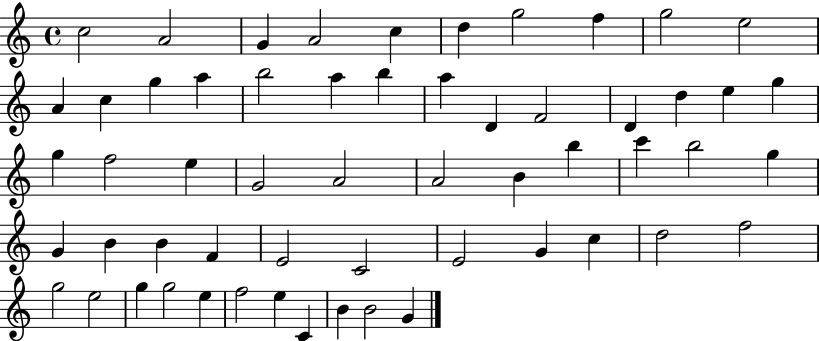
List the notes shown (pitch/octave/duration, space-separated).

C5/h A4/h G4/q A4/h C5/q D5/q G5/h F5/q G5/h E5/h A4/q C5/q G5/q A5/q B5/h A5/q B5/q A5/q D4/q F4/h D4/q D5/q E5/q G5/q G5/q F5/h E5/q G4/h A4/h A4/h B4/q B5/q C6/q B5/h G5/q G4/q B4/q B4/q F4/q E4/h C4/h E4/h G4/q C5/q D5/h F5/h G5/h E5/h G5/q G5/h E5/q F5/h E5/q C4/q B4/q B4/h G4/q